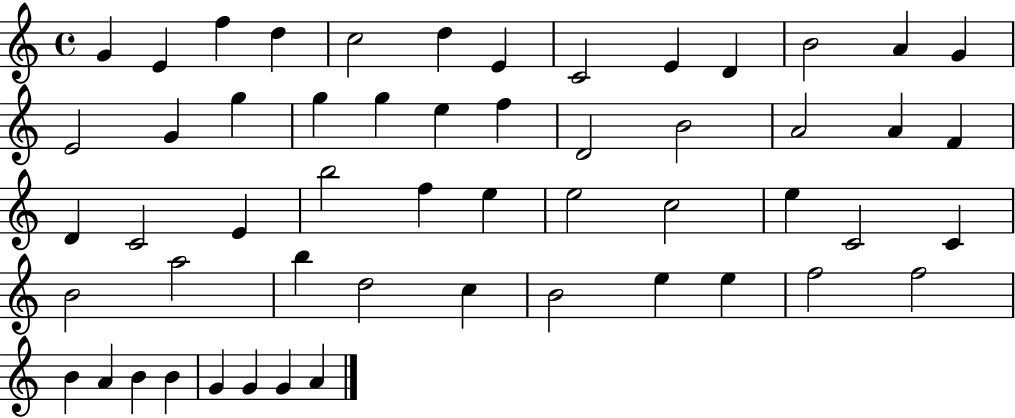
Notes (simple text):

G4/q E4/q F5/q D5/q C5/h D5/q E4/q C4/h E4/q D4/q B4/h A4/q G4/q E4/h G4/q G5/q G5/q G5/q E5/q F5/q D4/h B4/h A4/h A4/q F4/q D4/q C4/h E4/q B5/h F5/q E5/q E5/h C5/h E5/q C4/h C4/q B4/h A5/h B5/q D5/h C5/q B4/h E5/q E5/q F5/h F5/h B4/q A4/q B4/q B4/q G4/q G4/q G4/q A4/q